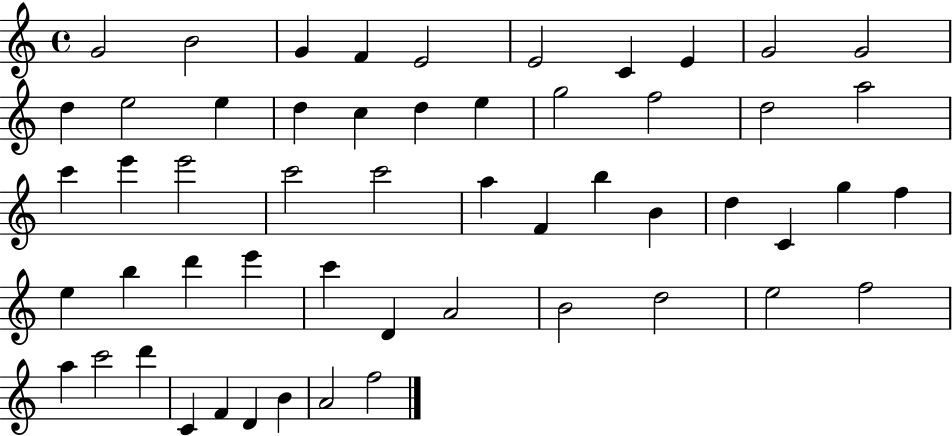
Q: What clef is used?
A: treble